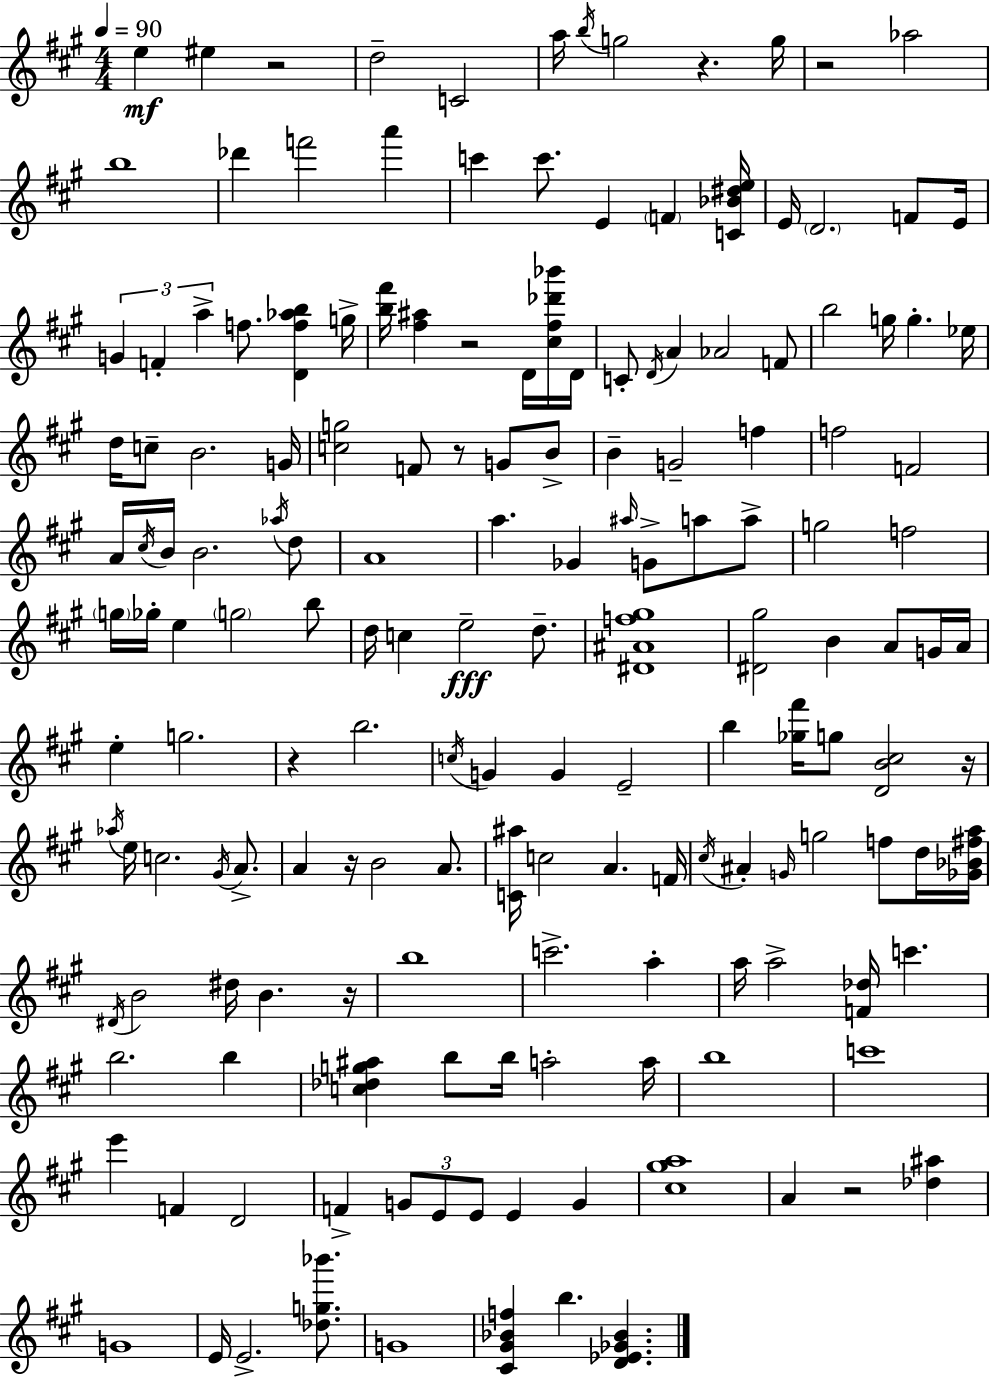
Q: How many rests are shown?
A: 10